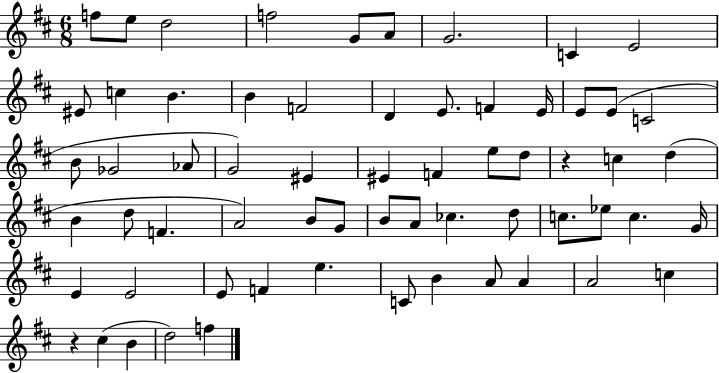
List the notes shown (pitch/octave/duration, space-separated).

F5/e E5/e D5/h F5/h G4/e A4/e G4/h. C4/q E4/h E#4/e C5/q B4/q. B4/q F4/h D4/q E4/e. F4/q E4/s E4/e E4/e C4/h B4/e Gb4/h Ab4/e G4/h E#4/q E#4/q F4/q E5/e D5/e R/q C5/q D5/q B4/q D5/e F4/q. A4/h B4/e G4/e B4/e A4/e Cb5/q. D5/e C5/e. Eb5/e C5/q. G4/s E4/q E4/h E4/e F4/q E5/q. C4/e B4/q A4/e A4/q A4/h C5/q R/q C#5/q B4/q D5/h F5/q